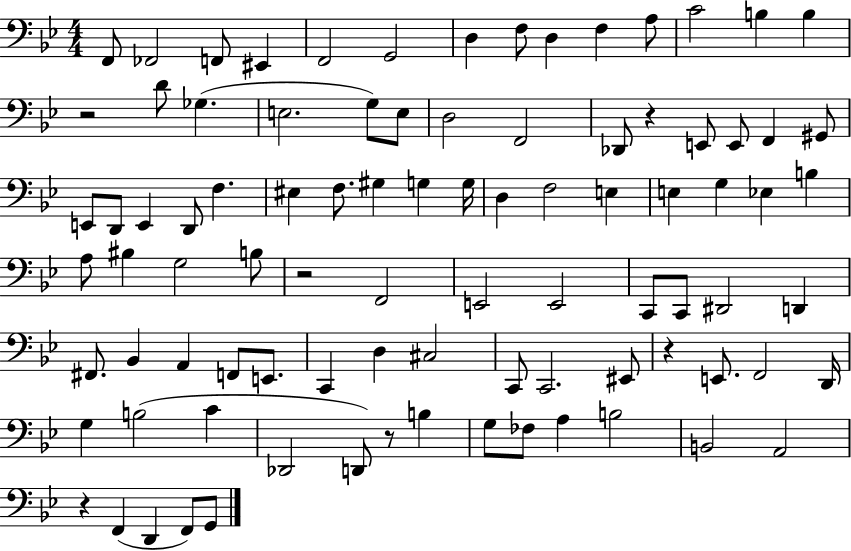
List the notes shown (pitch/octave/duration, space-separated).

F2/e Fb2/h F2/e E#2/q F2/h G2/h D3/q F3/e D3/q F3/q A3/e C4/h B3/q B3/q R/h D4/e Gb3/q. E3/h. G3/e E3/e D3/h F2/h Db2/e R/q E2/e E2/e F2/q G#2/e E2/e D2/e E2/q D2/e F3/q. E#3/q F3/e. G#3/q G3/q G3/s D3/q F3/h E3/q E3/q G3/q Eb3/q B3/q A3/e B#3/q G3/h B3/e R/h F2/h E2/h E2/h C2/e C2/e D#2/h D2/q F#2/e. Bb2/q A2/q F2/e E2/e. C2/q D3/q C#3/h C2/e C2/h. E#2/e R/q E2/e. F2/h D2/s G3/q B3/h C4/q Db2/h D2/e R/e B3/q G3/e Fb3/e A3/q B3/h B2/h A2/h R/q F2/q D2/q F2/e G2/e